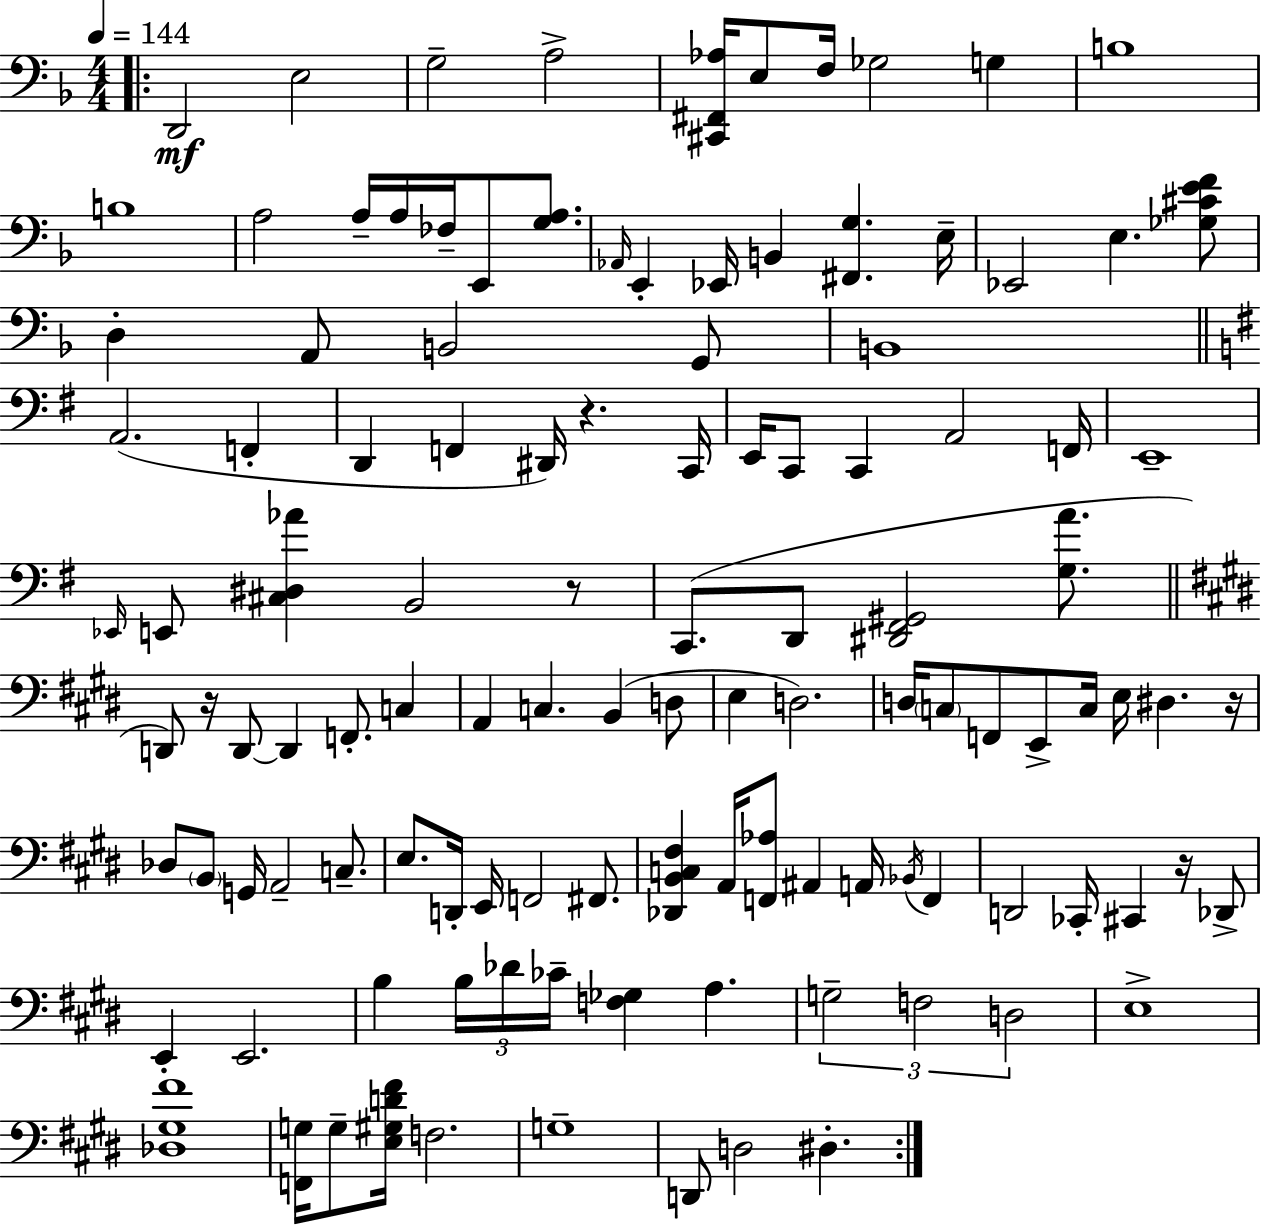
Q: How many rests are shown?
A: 5